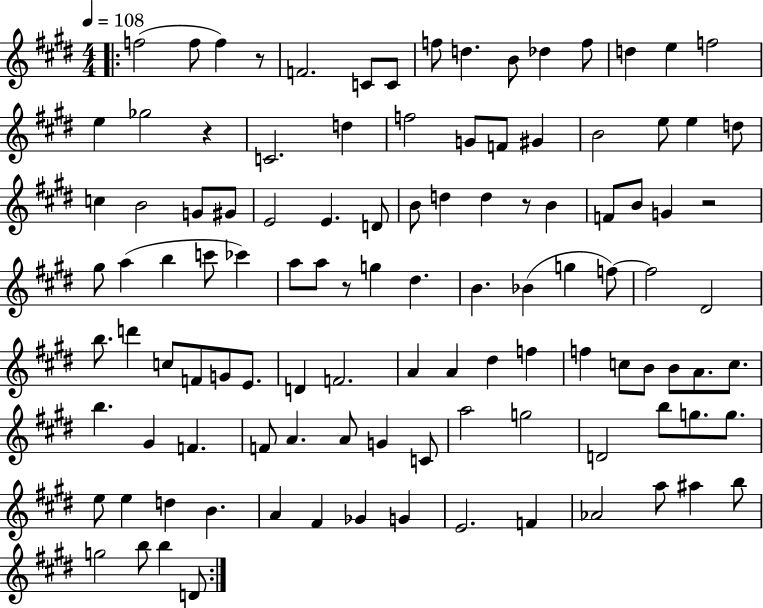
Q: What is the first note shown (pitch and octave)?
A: F5